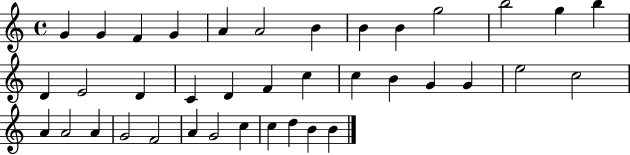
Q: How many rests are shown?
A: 0